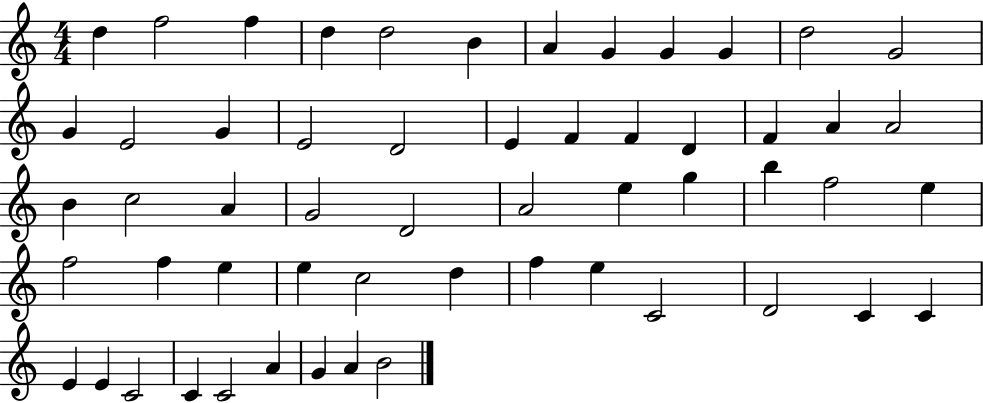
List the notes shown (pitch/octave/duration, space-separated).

D5/q F5/h F5/q D5/q D5/h B4/q A4/q G4/q G4/q G4/q D5/h G4/h G4/q E4/h G4/q E4/h D4/h E4/q F4/q F4/q D4/q F4/q A4/q A4/h B4/q C5/h A4/q G4/h D4/h A4/h E5/q G5/q B5/q F5/h E5/q F5/h F5/q E5/q E5/q C5/h D5/q F5/q E5/q C4/h D4/h C4/q C4/q E4/q E4/q C4/h C4/q C4/h A4/q G4/q A4/q B4/h